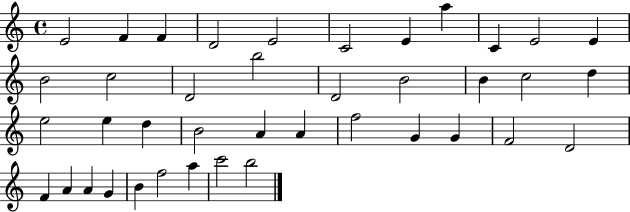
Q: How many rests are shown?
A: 0